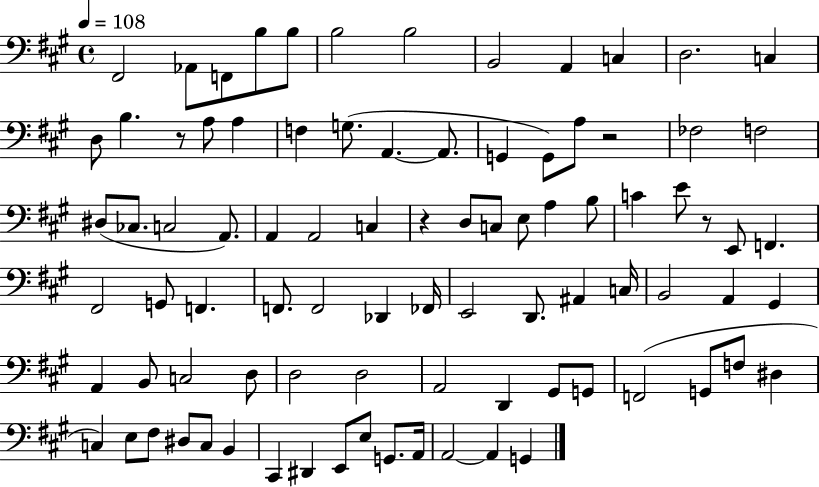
X:1
T:
M:C
L:1/8
Q:1/4=108
K:A clef=bass
F,,4 _A,, =F,, B, B, | B,4 B,4 | B,,4 A,,2 =C,2 | D,6 =C,2 |
D, B,3 z A, A,2 | =F,2 (=G,3/2 A,,3- A,,3/2 | =G,,2 =G,,) A, z4 | _F,4 =F,4 |
(^D, _C,3/2 =C,4 A,,3/2) | A,,2 A,,4 =C,2 | z2 D, =C, E, A,2 B, | =C2 E z E,, =F,,3 |
F,,4 =G,, =F,,3 | =F,,3/2 =F,,4 _D,,2 _F,,/2 | E,,4 D,,3/2 ^A,,2 =C,/2 | B,,4 A,,2 G,,2 |
A,,2 B,, =C,4 D, | D,4 D,4 | A,,4 D,,2 G,, =G,, | (=F,,4 =G,, =F, ^D,2 |
=C,2) E, F, ^D, =C, B,,2 | C,,2 ^D,,2 E,, E, =G,,3/2 A,,/2 | A,,4- A,,2 =G,,2 |]